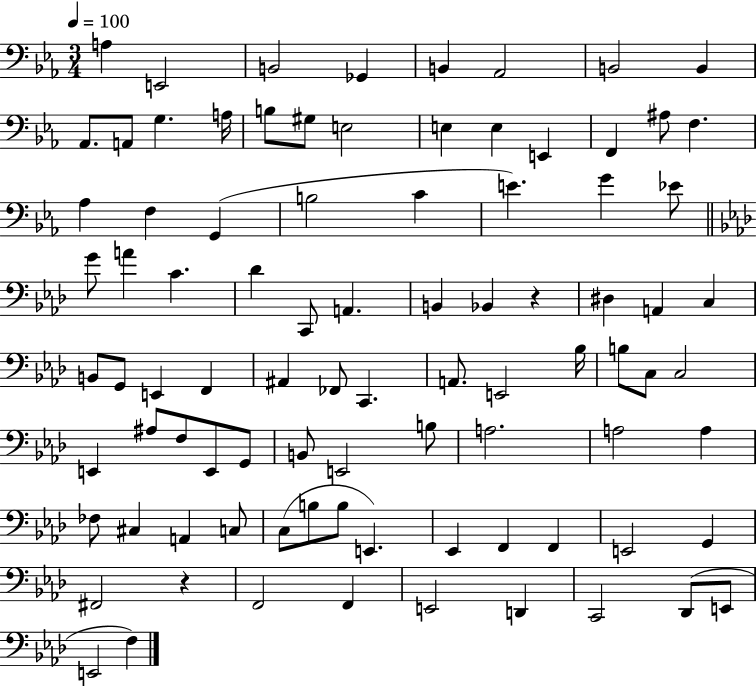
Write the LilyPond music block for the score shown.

{
  \clef bass
  \numericTimeSignature
  \time 3/4
  \key ees \major
  \tempo 4 = 100
  a4 e,2 | b,2 ges,4 | b,4 aes,2 | b,2 b,4 | \break aes,8. a,8 g4. a16 | b8 gis8 e2 | e4 e4 e,4 | f,4 ais8 f4. | \break aes4 f4 g,4( | b2 c'4 | e'4.) g'4 ees'8 | \bar "||" \break \key aes \major g'8 a'4 c'4. | des'4 c,8 a,4. | b,4 bes,4 r4 | dis4 a,4 c4 | \break b,8 g,8 e,4 f,4 | ais,4 fes,8 c,4. | a,8. e,2 bes16 | b8 c8 c2 | \break e,4 ais8 f8 e,8 g,8 | b,8 e,2 b8 | a2. | a2 a4 | \break fes8 cis4 a,4 c8 | c8( b8 b8 e,4.) | ees,4 f,4 f,4 | e,2 g,4 | \break fis,2 r4 | f,2 f,4 | e,2 d,4 | c,2 des,8( e,8 | \break e,2 f4) | \bar "|."
}